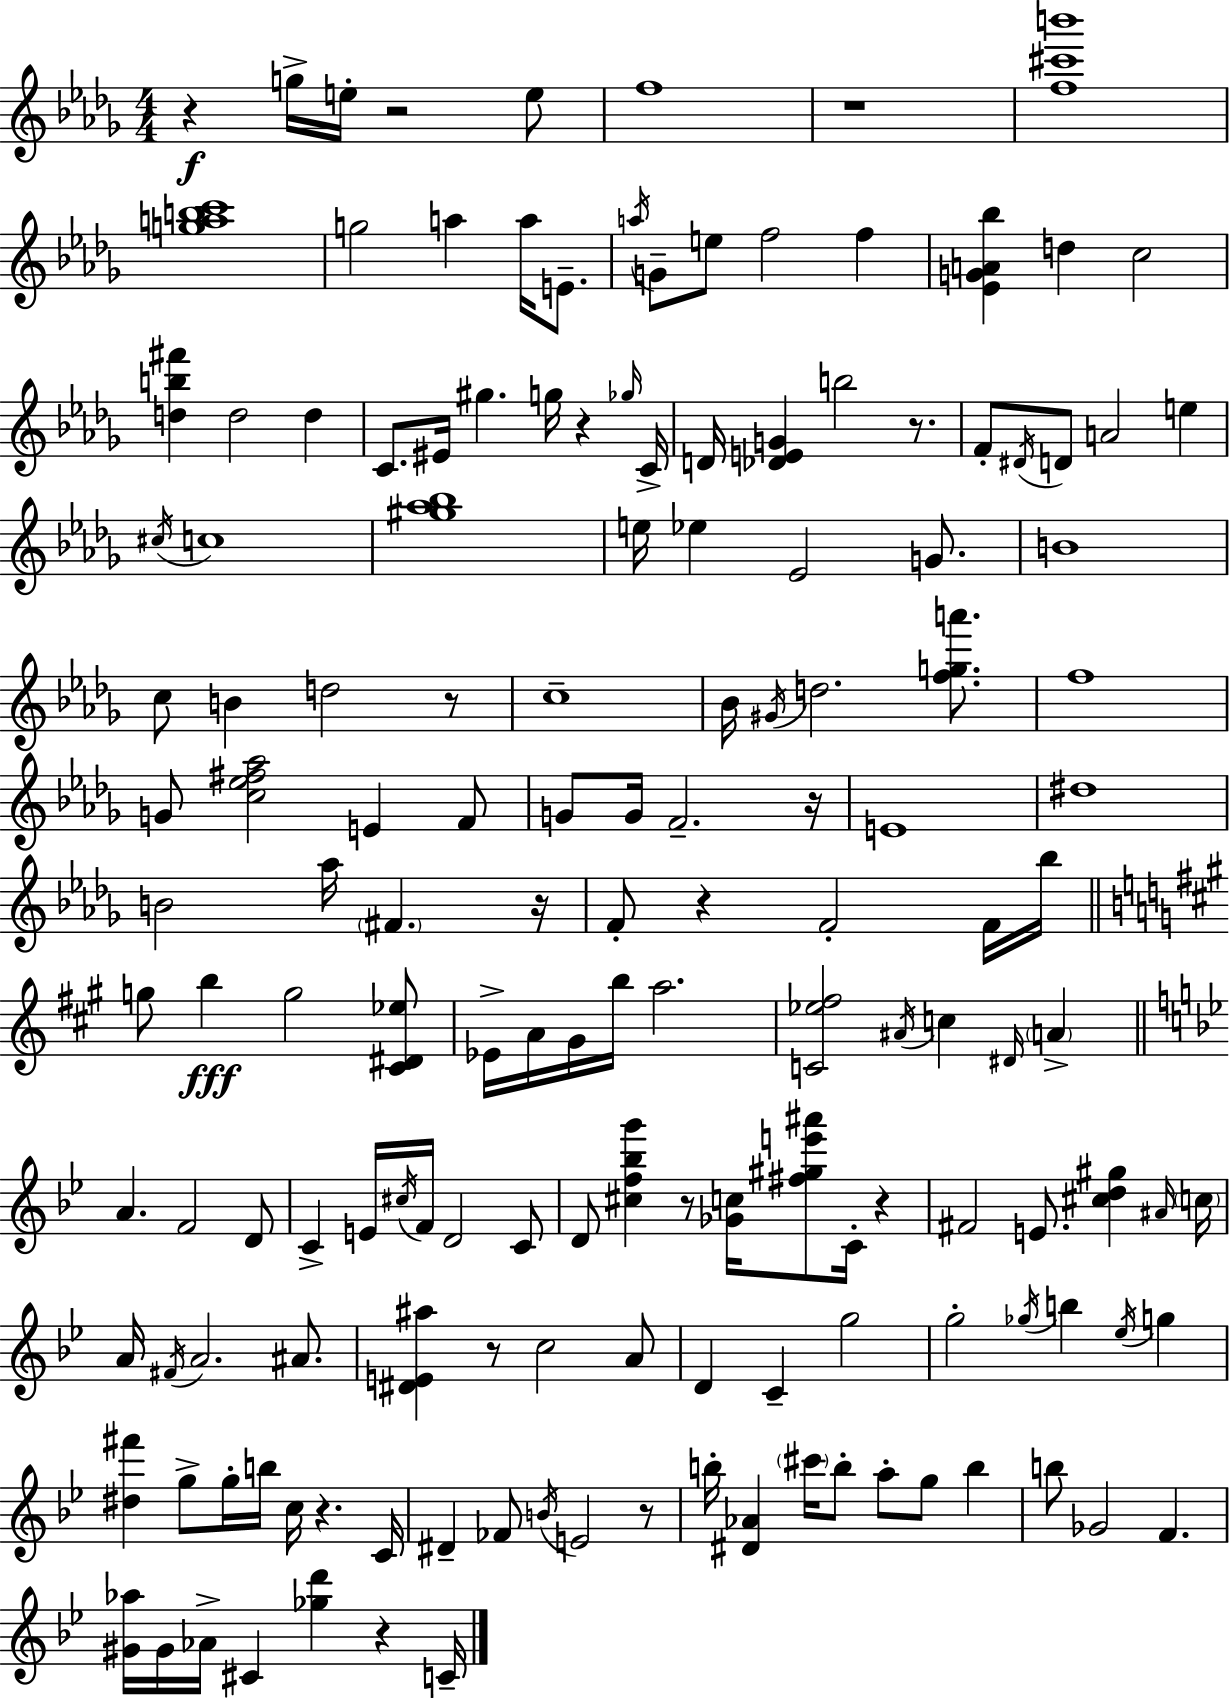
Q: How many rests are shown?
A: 15